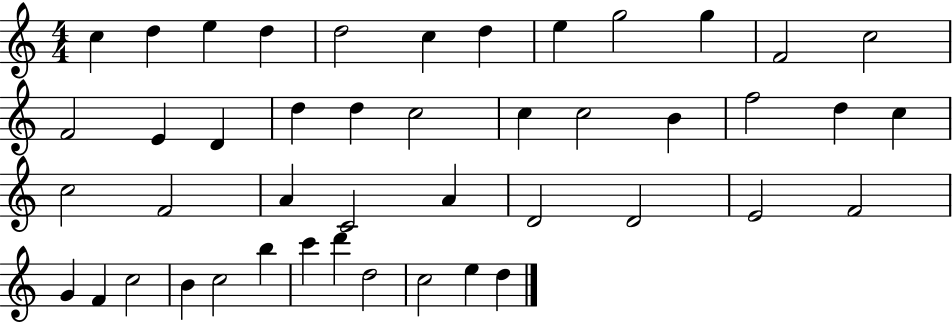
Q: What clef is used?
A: treble